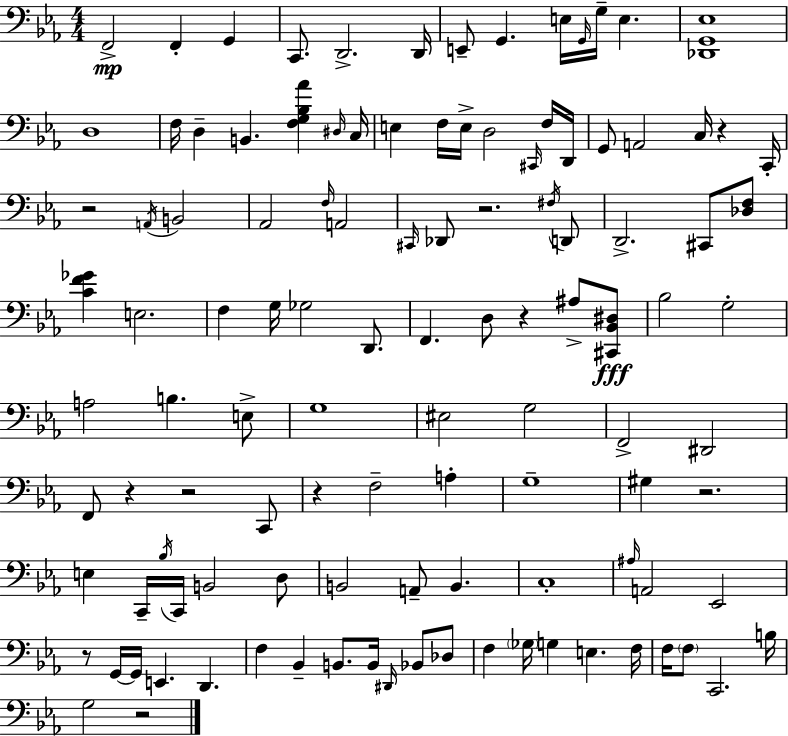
F2/h F2/q G2/q C2/e. D2/h. D2/s E2/e G2/q. E3/s {G2/s} G3/s E3/q. [Db2,G2,Eb3]/w D3/w F3/s D3/q B2/q. [F3,G3,Bb3,Ab4]/q {D#3/s} C3/s E3/q F3/s E3/s D3/h {C#2/s} F3/s D2/s G2/e A2/h C3/s R/q C2/s R/h {A2/s} B2/h Ab2/h {F3/s} A2/h {C#2/s} Db2/e R/h. {F#3/s} D2/e D2/h. C#2/e [Db3,F3]/e [C4,F4,Gb4]/q E3/h. F3/q G3/s Gb3/h D2/e. F2/q. D3/e R/q A#3/e [C#2,Bb2,D#3]/e Bb3/h G3/h A3/h B3/q. E3/e G3/w E#3/h G3/h F2/h D#2/h F2/e R/q R/h C2/e R/q F3/h A3/q G3/w G#3/q R/h. E3/q C2/s {Bb3/s} C2/s B2/h D3/e B2/h A2/e B2/q. C3/w {A#3/s} A2/h Eb2/h R/e G2/s G2/s E2/q. D2/q. F3/q Bb2/q B2/e. B2/s {D#2/s} Bb2/e Db3/e F3/q Gb3/s G3/q E3/q. F3/s F3/s F3/e C2/h. B3/s G3/h R/h